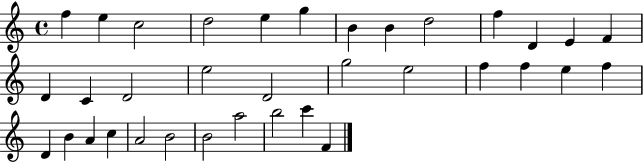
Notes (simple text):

F5/q E5/q C5/h D5/h E5/q G5/q B4/q B4/q D5/h F5/q D4/q E4/q F4/q D4/q C4/q D4/h E5/h D4/h G5/h E5/h F5/q F5/q E5/q F5/q D4/q B4/q A4/q C5/q A4/h B4/h B4/h A5/h B5/h C6/q F4/q